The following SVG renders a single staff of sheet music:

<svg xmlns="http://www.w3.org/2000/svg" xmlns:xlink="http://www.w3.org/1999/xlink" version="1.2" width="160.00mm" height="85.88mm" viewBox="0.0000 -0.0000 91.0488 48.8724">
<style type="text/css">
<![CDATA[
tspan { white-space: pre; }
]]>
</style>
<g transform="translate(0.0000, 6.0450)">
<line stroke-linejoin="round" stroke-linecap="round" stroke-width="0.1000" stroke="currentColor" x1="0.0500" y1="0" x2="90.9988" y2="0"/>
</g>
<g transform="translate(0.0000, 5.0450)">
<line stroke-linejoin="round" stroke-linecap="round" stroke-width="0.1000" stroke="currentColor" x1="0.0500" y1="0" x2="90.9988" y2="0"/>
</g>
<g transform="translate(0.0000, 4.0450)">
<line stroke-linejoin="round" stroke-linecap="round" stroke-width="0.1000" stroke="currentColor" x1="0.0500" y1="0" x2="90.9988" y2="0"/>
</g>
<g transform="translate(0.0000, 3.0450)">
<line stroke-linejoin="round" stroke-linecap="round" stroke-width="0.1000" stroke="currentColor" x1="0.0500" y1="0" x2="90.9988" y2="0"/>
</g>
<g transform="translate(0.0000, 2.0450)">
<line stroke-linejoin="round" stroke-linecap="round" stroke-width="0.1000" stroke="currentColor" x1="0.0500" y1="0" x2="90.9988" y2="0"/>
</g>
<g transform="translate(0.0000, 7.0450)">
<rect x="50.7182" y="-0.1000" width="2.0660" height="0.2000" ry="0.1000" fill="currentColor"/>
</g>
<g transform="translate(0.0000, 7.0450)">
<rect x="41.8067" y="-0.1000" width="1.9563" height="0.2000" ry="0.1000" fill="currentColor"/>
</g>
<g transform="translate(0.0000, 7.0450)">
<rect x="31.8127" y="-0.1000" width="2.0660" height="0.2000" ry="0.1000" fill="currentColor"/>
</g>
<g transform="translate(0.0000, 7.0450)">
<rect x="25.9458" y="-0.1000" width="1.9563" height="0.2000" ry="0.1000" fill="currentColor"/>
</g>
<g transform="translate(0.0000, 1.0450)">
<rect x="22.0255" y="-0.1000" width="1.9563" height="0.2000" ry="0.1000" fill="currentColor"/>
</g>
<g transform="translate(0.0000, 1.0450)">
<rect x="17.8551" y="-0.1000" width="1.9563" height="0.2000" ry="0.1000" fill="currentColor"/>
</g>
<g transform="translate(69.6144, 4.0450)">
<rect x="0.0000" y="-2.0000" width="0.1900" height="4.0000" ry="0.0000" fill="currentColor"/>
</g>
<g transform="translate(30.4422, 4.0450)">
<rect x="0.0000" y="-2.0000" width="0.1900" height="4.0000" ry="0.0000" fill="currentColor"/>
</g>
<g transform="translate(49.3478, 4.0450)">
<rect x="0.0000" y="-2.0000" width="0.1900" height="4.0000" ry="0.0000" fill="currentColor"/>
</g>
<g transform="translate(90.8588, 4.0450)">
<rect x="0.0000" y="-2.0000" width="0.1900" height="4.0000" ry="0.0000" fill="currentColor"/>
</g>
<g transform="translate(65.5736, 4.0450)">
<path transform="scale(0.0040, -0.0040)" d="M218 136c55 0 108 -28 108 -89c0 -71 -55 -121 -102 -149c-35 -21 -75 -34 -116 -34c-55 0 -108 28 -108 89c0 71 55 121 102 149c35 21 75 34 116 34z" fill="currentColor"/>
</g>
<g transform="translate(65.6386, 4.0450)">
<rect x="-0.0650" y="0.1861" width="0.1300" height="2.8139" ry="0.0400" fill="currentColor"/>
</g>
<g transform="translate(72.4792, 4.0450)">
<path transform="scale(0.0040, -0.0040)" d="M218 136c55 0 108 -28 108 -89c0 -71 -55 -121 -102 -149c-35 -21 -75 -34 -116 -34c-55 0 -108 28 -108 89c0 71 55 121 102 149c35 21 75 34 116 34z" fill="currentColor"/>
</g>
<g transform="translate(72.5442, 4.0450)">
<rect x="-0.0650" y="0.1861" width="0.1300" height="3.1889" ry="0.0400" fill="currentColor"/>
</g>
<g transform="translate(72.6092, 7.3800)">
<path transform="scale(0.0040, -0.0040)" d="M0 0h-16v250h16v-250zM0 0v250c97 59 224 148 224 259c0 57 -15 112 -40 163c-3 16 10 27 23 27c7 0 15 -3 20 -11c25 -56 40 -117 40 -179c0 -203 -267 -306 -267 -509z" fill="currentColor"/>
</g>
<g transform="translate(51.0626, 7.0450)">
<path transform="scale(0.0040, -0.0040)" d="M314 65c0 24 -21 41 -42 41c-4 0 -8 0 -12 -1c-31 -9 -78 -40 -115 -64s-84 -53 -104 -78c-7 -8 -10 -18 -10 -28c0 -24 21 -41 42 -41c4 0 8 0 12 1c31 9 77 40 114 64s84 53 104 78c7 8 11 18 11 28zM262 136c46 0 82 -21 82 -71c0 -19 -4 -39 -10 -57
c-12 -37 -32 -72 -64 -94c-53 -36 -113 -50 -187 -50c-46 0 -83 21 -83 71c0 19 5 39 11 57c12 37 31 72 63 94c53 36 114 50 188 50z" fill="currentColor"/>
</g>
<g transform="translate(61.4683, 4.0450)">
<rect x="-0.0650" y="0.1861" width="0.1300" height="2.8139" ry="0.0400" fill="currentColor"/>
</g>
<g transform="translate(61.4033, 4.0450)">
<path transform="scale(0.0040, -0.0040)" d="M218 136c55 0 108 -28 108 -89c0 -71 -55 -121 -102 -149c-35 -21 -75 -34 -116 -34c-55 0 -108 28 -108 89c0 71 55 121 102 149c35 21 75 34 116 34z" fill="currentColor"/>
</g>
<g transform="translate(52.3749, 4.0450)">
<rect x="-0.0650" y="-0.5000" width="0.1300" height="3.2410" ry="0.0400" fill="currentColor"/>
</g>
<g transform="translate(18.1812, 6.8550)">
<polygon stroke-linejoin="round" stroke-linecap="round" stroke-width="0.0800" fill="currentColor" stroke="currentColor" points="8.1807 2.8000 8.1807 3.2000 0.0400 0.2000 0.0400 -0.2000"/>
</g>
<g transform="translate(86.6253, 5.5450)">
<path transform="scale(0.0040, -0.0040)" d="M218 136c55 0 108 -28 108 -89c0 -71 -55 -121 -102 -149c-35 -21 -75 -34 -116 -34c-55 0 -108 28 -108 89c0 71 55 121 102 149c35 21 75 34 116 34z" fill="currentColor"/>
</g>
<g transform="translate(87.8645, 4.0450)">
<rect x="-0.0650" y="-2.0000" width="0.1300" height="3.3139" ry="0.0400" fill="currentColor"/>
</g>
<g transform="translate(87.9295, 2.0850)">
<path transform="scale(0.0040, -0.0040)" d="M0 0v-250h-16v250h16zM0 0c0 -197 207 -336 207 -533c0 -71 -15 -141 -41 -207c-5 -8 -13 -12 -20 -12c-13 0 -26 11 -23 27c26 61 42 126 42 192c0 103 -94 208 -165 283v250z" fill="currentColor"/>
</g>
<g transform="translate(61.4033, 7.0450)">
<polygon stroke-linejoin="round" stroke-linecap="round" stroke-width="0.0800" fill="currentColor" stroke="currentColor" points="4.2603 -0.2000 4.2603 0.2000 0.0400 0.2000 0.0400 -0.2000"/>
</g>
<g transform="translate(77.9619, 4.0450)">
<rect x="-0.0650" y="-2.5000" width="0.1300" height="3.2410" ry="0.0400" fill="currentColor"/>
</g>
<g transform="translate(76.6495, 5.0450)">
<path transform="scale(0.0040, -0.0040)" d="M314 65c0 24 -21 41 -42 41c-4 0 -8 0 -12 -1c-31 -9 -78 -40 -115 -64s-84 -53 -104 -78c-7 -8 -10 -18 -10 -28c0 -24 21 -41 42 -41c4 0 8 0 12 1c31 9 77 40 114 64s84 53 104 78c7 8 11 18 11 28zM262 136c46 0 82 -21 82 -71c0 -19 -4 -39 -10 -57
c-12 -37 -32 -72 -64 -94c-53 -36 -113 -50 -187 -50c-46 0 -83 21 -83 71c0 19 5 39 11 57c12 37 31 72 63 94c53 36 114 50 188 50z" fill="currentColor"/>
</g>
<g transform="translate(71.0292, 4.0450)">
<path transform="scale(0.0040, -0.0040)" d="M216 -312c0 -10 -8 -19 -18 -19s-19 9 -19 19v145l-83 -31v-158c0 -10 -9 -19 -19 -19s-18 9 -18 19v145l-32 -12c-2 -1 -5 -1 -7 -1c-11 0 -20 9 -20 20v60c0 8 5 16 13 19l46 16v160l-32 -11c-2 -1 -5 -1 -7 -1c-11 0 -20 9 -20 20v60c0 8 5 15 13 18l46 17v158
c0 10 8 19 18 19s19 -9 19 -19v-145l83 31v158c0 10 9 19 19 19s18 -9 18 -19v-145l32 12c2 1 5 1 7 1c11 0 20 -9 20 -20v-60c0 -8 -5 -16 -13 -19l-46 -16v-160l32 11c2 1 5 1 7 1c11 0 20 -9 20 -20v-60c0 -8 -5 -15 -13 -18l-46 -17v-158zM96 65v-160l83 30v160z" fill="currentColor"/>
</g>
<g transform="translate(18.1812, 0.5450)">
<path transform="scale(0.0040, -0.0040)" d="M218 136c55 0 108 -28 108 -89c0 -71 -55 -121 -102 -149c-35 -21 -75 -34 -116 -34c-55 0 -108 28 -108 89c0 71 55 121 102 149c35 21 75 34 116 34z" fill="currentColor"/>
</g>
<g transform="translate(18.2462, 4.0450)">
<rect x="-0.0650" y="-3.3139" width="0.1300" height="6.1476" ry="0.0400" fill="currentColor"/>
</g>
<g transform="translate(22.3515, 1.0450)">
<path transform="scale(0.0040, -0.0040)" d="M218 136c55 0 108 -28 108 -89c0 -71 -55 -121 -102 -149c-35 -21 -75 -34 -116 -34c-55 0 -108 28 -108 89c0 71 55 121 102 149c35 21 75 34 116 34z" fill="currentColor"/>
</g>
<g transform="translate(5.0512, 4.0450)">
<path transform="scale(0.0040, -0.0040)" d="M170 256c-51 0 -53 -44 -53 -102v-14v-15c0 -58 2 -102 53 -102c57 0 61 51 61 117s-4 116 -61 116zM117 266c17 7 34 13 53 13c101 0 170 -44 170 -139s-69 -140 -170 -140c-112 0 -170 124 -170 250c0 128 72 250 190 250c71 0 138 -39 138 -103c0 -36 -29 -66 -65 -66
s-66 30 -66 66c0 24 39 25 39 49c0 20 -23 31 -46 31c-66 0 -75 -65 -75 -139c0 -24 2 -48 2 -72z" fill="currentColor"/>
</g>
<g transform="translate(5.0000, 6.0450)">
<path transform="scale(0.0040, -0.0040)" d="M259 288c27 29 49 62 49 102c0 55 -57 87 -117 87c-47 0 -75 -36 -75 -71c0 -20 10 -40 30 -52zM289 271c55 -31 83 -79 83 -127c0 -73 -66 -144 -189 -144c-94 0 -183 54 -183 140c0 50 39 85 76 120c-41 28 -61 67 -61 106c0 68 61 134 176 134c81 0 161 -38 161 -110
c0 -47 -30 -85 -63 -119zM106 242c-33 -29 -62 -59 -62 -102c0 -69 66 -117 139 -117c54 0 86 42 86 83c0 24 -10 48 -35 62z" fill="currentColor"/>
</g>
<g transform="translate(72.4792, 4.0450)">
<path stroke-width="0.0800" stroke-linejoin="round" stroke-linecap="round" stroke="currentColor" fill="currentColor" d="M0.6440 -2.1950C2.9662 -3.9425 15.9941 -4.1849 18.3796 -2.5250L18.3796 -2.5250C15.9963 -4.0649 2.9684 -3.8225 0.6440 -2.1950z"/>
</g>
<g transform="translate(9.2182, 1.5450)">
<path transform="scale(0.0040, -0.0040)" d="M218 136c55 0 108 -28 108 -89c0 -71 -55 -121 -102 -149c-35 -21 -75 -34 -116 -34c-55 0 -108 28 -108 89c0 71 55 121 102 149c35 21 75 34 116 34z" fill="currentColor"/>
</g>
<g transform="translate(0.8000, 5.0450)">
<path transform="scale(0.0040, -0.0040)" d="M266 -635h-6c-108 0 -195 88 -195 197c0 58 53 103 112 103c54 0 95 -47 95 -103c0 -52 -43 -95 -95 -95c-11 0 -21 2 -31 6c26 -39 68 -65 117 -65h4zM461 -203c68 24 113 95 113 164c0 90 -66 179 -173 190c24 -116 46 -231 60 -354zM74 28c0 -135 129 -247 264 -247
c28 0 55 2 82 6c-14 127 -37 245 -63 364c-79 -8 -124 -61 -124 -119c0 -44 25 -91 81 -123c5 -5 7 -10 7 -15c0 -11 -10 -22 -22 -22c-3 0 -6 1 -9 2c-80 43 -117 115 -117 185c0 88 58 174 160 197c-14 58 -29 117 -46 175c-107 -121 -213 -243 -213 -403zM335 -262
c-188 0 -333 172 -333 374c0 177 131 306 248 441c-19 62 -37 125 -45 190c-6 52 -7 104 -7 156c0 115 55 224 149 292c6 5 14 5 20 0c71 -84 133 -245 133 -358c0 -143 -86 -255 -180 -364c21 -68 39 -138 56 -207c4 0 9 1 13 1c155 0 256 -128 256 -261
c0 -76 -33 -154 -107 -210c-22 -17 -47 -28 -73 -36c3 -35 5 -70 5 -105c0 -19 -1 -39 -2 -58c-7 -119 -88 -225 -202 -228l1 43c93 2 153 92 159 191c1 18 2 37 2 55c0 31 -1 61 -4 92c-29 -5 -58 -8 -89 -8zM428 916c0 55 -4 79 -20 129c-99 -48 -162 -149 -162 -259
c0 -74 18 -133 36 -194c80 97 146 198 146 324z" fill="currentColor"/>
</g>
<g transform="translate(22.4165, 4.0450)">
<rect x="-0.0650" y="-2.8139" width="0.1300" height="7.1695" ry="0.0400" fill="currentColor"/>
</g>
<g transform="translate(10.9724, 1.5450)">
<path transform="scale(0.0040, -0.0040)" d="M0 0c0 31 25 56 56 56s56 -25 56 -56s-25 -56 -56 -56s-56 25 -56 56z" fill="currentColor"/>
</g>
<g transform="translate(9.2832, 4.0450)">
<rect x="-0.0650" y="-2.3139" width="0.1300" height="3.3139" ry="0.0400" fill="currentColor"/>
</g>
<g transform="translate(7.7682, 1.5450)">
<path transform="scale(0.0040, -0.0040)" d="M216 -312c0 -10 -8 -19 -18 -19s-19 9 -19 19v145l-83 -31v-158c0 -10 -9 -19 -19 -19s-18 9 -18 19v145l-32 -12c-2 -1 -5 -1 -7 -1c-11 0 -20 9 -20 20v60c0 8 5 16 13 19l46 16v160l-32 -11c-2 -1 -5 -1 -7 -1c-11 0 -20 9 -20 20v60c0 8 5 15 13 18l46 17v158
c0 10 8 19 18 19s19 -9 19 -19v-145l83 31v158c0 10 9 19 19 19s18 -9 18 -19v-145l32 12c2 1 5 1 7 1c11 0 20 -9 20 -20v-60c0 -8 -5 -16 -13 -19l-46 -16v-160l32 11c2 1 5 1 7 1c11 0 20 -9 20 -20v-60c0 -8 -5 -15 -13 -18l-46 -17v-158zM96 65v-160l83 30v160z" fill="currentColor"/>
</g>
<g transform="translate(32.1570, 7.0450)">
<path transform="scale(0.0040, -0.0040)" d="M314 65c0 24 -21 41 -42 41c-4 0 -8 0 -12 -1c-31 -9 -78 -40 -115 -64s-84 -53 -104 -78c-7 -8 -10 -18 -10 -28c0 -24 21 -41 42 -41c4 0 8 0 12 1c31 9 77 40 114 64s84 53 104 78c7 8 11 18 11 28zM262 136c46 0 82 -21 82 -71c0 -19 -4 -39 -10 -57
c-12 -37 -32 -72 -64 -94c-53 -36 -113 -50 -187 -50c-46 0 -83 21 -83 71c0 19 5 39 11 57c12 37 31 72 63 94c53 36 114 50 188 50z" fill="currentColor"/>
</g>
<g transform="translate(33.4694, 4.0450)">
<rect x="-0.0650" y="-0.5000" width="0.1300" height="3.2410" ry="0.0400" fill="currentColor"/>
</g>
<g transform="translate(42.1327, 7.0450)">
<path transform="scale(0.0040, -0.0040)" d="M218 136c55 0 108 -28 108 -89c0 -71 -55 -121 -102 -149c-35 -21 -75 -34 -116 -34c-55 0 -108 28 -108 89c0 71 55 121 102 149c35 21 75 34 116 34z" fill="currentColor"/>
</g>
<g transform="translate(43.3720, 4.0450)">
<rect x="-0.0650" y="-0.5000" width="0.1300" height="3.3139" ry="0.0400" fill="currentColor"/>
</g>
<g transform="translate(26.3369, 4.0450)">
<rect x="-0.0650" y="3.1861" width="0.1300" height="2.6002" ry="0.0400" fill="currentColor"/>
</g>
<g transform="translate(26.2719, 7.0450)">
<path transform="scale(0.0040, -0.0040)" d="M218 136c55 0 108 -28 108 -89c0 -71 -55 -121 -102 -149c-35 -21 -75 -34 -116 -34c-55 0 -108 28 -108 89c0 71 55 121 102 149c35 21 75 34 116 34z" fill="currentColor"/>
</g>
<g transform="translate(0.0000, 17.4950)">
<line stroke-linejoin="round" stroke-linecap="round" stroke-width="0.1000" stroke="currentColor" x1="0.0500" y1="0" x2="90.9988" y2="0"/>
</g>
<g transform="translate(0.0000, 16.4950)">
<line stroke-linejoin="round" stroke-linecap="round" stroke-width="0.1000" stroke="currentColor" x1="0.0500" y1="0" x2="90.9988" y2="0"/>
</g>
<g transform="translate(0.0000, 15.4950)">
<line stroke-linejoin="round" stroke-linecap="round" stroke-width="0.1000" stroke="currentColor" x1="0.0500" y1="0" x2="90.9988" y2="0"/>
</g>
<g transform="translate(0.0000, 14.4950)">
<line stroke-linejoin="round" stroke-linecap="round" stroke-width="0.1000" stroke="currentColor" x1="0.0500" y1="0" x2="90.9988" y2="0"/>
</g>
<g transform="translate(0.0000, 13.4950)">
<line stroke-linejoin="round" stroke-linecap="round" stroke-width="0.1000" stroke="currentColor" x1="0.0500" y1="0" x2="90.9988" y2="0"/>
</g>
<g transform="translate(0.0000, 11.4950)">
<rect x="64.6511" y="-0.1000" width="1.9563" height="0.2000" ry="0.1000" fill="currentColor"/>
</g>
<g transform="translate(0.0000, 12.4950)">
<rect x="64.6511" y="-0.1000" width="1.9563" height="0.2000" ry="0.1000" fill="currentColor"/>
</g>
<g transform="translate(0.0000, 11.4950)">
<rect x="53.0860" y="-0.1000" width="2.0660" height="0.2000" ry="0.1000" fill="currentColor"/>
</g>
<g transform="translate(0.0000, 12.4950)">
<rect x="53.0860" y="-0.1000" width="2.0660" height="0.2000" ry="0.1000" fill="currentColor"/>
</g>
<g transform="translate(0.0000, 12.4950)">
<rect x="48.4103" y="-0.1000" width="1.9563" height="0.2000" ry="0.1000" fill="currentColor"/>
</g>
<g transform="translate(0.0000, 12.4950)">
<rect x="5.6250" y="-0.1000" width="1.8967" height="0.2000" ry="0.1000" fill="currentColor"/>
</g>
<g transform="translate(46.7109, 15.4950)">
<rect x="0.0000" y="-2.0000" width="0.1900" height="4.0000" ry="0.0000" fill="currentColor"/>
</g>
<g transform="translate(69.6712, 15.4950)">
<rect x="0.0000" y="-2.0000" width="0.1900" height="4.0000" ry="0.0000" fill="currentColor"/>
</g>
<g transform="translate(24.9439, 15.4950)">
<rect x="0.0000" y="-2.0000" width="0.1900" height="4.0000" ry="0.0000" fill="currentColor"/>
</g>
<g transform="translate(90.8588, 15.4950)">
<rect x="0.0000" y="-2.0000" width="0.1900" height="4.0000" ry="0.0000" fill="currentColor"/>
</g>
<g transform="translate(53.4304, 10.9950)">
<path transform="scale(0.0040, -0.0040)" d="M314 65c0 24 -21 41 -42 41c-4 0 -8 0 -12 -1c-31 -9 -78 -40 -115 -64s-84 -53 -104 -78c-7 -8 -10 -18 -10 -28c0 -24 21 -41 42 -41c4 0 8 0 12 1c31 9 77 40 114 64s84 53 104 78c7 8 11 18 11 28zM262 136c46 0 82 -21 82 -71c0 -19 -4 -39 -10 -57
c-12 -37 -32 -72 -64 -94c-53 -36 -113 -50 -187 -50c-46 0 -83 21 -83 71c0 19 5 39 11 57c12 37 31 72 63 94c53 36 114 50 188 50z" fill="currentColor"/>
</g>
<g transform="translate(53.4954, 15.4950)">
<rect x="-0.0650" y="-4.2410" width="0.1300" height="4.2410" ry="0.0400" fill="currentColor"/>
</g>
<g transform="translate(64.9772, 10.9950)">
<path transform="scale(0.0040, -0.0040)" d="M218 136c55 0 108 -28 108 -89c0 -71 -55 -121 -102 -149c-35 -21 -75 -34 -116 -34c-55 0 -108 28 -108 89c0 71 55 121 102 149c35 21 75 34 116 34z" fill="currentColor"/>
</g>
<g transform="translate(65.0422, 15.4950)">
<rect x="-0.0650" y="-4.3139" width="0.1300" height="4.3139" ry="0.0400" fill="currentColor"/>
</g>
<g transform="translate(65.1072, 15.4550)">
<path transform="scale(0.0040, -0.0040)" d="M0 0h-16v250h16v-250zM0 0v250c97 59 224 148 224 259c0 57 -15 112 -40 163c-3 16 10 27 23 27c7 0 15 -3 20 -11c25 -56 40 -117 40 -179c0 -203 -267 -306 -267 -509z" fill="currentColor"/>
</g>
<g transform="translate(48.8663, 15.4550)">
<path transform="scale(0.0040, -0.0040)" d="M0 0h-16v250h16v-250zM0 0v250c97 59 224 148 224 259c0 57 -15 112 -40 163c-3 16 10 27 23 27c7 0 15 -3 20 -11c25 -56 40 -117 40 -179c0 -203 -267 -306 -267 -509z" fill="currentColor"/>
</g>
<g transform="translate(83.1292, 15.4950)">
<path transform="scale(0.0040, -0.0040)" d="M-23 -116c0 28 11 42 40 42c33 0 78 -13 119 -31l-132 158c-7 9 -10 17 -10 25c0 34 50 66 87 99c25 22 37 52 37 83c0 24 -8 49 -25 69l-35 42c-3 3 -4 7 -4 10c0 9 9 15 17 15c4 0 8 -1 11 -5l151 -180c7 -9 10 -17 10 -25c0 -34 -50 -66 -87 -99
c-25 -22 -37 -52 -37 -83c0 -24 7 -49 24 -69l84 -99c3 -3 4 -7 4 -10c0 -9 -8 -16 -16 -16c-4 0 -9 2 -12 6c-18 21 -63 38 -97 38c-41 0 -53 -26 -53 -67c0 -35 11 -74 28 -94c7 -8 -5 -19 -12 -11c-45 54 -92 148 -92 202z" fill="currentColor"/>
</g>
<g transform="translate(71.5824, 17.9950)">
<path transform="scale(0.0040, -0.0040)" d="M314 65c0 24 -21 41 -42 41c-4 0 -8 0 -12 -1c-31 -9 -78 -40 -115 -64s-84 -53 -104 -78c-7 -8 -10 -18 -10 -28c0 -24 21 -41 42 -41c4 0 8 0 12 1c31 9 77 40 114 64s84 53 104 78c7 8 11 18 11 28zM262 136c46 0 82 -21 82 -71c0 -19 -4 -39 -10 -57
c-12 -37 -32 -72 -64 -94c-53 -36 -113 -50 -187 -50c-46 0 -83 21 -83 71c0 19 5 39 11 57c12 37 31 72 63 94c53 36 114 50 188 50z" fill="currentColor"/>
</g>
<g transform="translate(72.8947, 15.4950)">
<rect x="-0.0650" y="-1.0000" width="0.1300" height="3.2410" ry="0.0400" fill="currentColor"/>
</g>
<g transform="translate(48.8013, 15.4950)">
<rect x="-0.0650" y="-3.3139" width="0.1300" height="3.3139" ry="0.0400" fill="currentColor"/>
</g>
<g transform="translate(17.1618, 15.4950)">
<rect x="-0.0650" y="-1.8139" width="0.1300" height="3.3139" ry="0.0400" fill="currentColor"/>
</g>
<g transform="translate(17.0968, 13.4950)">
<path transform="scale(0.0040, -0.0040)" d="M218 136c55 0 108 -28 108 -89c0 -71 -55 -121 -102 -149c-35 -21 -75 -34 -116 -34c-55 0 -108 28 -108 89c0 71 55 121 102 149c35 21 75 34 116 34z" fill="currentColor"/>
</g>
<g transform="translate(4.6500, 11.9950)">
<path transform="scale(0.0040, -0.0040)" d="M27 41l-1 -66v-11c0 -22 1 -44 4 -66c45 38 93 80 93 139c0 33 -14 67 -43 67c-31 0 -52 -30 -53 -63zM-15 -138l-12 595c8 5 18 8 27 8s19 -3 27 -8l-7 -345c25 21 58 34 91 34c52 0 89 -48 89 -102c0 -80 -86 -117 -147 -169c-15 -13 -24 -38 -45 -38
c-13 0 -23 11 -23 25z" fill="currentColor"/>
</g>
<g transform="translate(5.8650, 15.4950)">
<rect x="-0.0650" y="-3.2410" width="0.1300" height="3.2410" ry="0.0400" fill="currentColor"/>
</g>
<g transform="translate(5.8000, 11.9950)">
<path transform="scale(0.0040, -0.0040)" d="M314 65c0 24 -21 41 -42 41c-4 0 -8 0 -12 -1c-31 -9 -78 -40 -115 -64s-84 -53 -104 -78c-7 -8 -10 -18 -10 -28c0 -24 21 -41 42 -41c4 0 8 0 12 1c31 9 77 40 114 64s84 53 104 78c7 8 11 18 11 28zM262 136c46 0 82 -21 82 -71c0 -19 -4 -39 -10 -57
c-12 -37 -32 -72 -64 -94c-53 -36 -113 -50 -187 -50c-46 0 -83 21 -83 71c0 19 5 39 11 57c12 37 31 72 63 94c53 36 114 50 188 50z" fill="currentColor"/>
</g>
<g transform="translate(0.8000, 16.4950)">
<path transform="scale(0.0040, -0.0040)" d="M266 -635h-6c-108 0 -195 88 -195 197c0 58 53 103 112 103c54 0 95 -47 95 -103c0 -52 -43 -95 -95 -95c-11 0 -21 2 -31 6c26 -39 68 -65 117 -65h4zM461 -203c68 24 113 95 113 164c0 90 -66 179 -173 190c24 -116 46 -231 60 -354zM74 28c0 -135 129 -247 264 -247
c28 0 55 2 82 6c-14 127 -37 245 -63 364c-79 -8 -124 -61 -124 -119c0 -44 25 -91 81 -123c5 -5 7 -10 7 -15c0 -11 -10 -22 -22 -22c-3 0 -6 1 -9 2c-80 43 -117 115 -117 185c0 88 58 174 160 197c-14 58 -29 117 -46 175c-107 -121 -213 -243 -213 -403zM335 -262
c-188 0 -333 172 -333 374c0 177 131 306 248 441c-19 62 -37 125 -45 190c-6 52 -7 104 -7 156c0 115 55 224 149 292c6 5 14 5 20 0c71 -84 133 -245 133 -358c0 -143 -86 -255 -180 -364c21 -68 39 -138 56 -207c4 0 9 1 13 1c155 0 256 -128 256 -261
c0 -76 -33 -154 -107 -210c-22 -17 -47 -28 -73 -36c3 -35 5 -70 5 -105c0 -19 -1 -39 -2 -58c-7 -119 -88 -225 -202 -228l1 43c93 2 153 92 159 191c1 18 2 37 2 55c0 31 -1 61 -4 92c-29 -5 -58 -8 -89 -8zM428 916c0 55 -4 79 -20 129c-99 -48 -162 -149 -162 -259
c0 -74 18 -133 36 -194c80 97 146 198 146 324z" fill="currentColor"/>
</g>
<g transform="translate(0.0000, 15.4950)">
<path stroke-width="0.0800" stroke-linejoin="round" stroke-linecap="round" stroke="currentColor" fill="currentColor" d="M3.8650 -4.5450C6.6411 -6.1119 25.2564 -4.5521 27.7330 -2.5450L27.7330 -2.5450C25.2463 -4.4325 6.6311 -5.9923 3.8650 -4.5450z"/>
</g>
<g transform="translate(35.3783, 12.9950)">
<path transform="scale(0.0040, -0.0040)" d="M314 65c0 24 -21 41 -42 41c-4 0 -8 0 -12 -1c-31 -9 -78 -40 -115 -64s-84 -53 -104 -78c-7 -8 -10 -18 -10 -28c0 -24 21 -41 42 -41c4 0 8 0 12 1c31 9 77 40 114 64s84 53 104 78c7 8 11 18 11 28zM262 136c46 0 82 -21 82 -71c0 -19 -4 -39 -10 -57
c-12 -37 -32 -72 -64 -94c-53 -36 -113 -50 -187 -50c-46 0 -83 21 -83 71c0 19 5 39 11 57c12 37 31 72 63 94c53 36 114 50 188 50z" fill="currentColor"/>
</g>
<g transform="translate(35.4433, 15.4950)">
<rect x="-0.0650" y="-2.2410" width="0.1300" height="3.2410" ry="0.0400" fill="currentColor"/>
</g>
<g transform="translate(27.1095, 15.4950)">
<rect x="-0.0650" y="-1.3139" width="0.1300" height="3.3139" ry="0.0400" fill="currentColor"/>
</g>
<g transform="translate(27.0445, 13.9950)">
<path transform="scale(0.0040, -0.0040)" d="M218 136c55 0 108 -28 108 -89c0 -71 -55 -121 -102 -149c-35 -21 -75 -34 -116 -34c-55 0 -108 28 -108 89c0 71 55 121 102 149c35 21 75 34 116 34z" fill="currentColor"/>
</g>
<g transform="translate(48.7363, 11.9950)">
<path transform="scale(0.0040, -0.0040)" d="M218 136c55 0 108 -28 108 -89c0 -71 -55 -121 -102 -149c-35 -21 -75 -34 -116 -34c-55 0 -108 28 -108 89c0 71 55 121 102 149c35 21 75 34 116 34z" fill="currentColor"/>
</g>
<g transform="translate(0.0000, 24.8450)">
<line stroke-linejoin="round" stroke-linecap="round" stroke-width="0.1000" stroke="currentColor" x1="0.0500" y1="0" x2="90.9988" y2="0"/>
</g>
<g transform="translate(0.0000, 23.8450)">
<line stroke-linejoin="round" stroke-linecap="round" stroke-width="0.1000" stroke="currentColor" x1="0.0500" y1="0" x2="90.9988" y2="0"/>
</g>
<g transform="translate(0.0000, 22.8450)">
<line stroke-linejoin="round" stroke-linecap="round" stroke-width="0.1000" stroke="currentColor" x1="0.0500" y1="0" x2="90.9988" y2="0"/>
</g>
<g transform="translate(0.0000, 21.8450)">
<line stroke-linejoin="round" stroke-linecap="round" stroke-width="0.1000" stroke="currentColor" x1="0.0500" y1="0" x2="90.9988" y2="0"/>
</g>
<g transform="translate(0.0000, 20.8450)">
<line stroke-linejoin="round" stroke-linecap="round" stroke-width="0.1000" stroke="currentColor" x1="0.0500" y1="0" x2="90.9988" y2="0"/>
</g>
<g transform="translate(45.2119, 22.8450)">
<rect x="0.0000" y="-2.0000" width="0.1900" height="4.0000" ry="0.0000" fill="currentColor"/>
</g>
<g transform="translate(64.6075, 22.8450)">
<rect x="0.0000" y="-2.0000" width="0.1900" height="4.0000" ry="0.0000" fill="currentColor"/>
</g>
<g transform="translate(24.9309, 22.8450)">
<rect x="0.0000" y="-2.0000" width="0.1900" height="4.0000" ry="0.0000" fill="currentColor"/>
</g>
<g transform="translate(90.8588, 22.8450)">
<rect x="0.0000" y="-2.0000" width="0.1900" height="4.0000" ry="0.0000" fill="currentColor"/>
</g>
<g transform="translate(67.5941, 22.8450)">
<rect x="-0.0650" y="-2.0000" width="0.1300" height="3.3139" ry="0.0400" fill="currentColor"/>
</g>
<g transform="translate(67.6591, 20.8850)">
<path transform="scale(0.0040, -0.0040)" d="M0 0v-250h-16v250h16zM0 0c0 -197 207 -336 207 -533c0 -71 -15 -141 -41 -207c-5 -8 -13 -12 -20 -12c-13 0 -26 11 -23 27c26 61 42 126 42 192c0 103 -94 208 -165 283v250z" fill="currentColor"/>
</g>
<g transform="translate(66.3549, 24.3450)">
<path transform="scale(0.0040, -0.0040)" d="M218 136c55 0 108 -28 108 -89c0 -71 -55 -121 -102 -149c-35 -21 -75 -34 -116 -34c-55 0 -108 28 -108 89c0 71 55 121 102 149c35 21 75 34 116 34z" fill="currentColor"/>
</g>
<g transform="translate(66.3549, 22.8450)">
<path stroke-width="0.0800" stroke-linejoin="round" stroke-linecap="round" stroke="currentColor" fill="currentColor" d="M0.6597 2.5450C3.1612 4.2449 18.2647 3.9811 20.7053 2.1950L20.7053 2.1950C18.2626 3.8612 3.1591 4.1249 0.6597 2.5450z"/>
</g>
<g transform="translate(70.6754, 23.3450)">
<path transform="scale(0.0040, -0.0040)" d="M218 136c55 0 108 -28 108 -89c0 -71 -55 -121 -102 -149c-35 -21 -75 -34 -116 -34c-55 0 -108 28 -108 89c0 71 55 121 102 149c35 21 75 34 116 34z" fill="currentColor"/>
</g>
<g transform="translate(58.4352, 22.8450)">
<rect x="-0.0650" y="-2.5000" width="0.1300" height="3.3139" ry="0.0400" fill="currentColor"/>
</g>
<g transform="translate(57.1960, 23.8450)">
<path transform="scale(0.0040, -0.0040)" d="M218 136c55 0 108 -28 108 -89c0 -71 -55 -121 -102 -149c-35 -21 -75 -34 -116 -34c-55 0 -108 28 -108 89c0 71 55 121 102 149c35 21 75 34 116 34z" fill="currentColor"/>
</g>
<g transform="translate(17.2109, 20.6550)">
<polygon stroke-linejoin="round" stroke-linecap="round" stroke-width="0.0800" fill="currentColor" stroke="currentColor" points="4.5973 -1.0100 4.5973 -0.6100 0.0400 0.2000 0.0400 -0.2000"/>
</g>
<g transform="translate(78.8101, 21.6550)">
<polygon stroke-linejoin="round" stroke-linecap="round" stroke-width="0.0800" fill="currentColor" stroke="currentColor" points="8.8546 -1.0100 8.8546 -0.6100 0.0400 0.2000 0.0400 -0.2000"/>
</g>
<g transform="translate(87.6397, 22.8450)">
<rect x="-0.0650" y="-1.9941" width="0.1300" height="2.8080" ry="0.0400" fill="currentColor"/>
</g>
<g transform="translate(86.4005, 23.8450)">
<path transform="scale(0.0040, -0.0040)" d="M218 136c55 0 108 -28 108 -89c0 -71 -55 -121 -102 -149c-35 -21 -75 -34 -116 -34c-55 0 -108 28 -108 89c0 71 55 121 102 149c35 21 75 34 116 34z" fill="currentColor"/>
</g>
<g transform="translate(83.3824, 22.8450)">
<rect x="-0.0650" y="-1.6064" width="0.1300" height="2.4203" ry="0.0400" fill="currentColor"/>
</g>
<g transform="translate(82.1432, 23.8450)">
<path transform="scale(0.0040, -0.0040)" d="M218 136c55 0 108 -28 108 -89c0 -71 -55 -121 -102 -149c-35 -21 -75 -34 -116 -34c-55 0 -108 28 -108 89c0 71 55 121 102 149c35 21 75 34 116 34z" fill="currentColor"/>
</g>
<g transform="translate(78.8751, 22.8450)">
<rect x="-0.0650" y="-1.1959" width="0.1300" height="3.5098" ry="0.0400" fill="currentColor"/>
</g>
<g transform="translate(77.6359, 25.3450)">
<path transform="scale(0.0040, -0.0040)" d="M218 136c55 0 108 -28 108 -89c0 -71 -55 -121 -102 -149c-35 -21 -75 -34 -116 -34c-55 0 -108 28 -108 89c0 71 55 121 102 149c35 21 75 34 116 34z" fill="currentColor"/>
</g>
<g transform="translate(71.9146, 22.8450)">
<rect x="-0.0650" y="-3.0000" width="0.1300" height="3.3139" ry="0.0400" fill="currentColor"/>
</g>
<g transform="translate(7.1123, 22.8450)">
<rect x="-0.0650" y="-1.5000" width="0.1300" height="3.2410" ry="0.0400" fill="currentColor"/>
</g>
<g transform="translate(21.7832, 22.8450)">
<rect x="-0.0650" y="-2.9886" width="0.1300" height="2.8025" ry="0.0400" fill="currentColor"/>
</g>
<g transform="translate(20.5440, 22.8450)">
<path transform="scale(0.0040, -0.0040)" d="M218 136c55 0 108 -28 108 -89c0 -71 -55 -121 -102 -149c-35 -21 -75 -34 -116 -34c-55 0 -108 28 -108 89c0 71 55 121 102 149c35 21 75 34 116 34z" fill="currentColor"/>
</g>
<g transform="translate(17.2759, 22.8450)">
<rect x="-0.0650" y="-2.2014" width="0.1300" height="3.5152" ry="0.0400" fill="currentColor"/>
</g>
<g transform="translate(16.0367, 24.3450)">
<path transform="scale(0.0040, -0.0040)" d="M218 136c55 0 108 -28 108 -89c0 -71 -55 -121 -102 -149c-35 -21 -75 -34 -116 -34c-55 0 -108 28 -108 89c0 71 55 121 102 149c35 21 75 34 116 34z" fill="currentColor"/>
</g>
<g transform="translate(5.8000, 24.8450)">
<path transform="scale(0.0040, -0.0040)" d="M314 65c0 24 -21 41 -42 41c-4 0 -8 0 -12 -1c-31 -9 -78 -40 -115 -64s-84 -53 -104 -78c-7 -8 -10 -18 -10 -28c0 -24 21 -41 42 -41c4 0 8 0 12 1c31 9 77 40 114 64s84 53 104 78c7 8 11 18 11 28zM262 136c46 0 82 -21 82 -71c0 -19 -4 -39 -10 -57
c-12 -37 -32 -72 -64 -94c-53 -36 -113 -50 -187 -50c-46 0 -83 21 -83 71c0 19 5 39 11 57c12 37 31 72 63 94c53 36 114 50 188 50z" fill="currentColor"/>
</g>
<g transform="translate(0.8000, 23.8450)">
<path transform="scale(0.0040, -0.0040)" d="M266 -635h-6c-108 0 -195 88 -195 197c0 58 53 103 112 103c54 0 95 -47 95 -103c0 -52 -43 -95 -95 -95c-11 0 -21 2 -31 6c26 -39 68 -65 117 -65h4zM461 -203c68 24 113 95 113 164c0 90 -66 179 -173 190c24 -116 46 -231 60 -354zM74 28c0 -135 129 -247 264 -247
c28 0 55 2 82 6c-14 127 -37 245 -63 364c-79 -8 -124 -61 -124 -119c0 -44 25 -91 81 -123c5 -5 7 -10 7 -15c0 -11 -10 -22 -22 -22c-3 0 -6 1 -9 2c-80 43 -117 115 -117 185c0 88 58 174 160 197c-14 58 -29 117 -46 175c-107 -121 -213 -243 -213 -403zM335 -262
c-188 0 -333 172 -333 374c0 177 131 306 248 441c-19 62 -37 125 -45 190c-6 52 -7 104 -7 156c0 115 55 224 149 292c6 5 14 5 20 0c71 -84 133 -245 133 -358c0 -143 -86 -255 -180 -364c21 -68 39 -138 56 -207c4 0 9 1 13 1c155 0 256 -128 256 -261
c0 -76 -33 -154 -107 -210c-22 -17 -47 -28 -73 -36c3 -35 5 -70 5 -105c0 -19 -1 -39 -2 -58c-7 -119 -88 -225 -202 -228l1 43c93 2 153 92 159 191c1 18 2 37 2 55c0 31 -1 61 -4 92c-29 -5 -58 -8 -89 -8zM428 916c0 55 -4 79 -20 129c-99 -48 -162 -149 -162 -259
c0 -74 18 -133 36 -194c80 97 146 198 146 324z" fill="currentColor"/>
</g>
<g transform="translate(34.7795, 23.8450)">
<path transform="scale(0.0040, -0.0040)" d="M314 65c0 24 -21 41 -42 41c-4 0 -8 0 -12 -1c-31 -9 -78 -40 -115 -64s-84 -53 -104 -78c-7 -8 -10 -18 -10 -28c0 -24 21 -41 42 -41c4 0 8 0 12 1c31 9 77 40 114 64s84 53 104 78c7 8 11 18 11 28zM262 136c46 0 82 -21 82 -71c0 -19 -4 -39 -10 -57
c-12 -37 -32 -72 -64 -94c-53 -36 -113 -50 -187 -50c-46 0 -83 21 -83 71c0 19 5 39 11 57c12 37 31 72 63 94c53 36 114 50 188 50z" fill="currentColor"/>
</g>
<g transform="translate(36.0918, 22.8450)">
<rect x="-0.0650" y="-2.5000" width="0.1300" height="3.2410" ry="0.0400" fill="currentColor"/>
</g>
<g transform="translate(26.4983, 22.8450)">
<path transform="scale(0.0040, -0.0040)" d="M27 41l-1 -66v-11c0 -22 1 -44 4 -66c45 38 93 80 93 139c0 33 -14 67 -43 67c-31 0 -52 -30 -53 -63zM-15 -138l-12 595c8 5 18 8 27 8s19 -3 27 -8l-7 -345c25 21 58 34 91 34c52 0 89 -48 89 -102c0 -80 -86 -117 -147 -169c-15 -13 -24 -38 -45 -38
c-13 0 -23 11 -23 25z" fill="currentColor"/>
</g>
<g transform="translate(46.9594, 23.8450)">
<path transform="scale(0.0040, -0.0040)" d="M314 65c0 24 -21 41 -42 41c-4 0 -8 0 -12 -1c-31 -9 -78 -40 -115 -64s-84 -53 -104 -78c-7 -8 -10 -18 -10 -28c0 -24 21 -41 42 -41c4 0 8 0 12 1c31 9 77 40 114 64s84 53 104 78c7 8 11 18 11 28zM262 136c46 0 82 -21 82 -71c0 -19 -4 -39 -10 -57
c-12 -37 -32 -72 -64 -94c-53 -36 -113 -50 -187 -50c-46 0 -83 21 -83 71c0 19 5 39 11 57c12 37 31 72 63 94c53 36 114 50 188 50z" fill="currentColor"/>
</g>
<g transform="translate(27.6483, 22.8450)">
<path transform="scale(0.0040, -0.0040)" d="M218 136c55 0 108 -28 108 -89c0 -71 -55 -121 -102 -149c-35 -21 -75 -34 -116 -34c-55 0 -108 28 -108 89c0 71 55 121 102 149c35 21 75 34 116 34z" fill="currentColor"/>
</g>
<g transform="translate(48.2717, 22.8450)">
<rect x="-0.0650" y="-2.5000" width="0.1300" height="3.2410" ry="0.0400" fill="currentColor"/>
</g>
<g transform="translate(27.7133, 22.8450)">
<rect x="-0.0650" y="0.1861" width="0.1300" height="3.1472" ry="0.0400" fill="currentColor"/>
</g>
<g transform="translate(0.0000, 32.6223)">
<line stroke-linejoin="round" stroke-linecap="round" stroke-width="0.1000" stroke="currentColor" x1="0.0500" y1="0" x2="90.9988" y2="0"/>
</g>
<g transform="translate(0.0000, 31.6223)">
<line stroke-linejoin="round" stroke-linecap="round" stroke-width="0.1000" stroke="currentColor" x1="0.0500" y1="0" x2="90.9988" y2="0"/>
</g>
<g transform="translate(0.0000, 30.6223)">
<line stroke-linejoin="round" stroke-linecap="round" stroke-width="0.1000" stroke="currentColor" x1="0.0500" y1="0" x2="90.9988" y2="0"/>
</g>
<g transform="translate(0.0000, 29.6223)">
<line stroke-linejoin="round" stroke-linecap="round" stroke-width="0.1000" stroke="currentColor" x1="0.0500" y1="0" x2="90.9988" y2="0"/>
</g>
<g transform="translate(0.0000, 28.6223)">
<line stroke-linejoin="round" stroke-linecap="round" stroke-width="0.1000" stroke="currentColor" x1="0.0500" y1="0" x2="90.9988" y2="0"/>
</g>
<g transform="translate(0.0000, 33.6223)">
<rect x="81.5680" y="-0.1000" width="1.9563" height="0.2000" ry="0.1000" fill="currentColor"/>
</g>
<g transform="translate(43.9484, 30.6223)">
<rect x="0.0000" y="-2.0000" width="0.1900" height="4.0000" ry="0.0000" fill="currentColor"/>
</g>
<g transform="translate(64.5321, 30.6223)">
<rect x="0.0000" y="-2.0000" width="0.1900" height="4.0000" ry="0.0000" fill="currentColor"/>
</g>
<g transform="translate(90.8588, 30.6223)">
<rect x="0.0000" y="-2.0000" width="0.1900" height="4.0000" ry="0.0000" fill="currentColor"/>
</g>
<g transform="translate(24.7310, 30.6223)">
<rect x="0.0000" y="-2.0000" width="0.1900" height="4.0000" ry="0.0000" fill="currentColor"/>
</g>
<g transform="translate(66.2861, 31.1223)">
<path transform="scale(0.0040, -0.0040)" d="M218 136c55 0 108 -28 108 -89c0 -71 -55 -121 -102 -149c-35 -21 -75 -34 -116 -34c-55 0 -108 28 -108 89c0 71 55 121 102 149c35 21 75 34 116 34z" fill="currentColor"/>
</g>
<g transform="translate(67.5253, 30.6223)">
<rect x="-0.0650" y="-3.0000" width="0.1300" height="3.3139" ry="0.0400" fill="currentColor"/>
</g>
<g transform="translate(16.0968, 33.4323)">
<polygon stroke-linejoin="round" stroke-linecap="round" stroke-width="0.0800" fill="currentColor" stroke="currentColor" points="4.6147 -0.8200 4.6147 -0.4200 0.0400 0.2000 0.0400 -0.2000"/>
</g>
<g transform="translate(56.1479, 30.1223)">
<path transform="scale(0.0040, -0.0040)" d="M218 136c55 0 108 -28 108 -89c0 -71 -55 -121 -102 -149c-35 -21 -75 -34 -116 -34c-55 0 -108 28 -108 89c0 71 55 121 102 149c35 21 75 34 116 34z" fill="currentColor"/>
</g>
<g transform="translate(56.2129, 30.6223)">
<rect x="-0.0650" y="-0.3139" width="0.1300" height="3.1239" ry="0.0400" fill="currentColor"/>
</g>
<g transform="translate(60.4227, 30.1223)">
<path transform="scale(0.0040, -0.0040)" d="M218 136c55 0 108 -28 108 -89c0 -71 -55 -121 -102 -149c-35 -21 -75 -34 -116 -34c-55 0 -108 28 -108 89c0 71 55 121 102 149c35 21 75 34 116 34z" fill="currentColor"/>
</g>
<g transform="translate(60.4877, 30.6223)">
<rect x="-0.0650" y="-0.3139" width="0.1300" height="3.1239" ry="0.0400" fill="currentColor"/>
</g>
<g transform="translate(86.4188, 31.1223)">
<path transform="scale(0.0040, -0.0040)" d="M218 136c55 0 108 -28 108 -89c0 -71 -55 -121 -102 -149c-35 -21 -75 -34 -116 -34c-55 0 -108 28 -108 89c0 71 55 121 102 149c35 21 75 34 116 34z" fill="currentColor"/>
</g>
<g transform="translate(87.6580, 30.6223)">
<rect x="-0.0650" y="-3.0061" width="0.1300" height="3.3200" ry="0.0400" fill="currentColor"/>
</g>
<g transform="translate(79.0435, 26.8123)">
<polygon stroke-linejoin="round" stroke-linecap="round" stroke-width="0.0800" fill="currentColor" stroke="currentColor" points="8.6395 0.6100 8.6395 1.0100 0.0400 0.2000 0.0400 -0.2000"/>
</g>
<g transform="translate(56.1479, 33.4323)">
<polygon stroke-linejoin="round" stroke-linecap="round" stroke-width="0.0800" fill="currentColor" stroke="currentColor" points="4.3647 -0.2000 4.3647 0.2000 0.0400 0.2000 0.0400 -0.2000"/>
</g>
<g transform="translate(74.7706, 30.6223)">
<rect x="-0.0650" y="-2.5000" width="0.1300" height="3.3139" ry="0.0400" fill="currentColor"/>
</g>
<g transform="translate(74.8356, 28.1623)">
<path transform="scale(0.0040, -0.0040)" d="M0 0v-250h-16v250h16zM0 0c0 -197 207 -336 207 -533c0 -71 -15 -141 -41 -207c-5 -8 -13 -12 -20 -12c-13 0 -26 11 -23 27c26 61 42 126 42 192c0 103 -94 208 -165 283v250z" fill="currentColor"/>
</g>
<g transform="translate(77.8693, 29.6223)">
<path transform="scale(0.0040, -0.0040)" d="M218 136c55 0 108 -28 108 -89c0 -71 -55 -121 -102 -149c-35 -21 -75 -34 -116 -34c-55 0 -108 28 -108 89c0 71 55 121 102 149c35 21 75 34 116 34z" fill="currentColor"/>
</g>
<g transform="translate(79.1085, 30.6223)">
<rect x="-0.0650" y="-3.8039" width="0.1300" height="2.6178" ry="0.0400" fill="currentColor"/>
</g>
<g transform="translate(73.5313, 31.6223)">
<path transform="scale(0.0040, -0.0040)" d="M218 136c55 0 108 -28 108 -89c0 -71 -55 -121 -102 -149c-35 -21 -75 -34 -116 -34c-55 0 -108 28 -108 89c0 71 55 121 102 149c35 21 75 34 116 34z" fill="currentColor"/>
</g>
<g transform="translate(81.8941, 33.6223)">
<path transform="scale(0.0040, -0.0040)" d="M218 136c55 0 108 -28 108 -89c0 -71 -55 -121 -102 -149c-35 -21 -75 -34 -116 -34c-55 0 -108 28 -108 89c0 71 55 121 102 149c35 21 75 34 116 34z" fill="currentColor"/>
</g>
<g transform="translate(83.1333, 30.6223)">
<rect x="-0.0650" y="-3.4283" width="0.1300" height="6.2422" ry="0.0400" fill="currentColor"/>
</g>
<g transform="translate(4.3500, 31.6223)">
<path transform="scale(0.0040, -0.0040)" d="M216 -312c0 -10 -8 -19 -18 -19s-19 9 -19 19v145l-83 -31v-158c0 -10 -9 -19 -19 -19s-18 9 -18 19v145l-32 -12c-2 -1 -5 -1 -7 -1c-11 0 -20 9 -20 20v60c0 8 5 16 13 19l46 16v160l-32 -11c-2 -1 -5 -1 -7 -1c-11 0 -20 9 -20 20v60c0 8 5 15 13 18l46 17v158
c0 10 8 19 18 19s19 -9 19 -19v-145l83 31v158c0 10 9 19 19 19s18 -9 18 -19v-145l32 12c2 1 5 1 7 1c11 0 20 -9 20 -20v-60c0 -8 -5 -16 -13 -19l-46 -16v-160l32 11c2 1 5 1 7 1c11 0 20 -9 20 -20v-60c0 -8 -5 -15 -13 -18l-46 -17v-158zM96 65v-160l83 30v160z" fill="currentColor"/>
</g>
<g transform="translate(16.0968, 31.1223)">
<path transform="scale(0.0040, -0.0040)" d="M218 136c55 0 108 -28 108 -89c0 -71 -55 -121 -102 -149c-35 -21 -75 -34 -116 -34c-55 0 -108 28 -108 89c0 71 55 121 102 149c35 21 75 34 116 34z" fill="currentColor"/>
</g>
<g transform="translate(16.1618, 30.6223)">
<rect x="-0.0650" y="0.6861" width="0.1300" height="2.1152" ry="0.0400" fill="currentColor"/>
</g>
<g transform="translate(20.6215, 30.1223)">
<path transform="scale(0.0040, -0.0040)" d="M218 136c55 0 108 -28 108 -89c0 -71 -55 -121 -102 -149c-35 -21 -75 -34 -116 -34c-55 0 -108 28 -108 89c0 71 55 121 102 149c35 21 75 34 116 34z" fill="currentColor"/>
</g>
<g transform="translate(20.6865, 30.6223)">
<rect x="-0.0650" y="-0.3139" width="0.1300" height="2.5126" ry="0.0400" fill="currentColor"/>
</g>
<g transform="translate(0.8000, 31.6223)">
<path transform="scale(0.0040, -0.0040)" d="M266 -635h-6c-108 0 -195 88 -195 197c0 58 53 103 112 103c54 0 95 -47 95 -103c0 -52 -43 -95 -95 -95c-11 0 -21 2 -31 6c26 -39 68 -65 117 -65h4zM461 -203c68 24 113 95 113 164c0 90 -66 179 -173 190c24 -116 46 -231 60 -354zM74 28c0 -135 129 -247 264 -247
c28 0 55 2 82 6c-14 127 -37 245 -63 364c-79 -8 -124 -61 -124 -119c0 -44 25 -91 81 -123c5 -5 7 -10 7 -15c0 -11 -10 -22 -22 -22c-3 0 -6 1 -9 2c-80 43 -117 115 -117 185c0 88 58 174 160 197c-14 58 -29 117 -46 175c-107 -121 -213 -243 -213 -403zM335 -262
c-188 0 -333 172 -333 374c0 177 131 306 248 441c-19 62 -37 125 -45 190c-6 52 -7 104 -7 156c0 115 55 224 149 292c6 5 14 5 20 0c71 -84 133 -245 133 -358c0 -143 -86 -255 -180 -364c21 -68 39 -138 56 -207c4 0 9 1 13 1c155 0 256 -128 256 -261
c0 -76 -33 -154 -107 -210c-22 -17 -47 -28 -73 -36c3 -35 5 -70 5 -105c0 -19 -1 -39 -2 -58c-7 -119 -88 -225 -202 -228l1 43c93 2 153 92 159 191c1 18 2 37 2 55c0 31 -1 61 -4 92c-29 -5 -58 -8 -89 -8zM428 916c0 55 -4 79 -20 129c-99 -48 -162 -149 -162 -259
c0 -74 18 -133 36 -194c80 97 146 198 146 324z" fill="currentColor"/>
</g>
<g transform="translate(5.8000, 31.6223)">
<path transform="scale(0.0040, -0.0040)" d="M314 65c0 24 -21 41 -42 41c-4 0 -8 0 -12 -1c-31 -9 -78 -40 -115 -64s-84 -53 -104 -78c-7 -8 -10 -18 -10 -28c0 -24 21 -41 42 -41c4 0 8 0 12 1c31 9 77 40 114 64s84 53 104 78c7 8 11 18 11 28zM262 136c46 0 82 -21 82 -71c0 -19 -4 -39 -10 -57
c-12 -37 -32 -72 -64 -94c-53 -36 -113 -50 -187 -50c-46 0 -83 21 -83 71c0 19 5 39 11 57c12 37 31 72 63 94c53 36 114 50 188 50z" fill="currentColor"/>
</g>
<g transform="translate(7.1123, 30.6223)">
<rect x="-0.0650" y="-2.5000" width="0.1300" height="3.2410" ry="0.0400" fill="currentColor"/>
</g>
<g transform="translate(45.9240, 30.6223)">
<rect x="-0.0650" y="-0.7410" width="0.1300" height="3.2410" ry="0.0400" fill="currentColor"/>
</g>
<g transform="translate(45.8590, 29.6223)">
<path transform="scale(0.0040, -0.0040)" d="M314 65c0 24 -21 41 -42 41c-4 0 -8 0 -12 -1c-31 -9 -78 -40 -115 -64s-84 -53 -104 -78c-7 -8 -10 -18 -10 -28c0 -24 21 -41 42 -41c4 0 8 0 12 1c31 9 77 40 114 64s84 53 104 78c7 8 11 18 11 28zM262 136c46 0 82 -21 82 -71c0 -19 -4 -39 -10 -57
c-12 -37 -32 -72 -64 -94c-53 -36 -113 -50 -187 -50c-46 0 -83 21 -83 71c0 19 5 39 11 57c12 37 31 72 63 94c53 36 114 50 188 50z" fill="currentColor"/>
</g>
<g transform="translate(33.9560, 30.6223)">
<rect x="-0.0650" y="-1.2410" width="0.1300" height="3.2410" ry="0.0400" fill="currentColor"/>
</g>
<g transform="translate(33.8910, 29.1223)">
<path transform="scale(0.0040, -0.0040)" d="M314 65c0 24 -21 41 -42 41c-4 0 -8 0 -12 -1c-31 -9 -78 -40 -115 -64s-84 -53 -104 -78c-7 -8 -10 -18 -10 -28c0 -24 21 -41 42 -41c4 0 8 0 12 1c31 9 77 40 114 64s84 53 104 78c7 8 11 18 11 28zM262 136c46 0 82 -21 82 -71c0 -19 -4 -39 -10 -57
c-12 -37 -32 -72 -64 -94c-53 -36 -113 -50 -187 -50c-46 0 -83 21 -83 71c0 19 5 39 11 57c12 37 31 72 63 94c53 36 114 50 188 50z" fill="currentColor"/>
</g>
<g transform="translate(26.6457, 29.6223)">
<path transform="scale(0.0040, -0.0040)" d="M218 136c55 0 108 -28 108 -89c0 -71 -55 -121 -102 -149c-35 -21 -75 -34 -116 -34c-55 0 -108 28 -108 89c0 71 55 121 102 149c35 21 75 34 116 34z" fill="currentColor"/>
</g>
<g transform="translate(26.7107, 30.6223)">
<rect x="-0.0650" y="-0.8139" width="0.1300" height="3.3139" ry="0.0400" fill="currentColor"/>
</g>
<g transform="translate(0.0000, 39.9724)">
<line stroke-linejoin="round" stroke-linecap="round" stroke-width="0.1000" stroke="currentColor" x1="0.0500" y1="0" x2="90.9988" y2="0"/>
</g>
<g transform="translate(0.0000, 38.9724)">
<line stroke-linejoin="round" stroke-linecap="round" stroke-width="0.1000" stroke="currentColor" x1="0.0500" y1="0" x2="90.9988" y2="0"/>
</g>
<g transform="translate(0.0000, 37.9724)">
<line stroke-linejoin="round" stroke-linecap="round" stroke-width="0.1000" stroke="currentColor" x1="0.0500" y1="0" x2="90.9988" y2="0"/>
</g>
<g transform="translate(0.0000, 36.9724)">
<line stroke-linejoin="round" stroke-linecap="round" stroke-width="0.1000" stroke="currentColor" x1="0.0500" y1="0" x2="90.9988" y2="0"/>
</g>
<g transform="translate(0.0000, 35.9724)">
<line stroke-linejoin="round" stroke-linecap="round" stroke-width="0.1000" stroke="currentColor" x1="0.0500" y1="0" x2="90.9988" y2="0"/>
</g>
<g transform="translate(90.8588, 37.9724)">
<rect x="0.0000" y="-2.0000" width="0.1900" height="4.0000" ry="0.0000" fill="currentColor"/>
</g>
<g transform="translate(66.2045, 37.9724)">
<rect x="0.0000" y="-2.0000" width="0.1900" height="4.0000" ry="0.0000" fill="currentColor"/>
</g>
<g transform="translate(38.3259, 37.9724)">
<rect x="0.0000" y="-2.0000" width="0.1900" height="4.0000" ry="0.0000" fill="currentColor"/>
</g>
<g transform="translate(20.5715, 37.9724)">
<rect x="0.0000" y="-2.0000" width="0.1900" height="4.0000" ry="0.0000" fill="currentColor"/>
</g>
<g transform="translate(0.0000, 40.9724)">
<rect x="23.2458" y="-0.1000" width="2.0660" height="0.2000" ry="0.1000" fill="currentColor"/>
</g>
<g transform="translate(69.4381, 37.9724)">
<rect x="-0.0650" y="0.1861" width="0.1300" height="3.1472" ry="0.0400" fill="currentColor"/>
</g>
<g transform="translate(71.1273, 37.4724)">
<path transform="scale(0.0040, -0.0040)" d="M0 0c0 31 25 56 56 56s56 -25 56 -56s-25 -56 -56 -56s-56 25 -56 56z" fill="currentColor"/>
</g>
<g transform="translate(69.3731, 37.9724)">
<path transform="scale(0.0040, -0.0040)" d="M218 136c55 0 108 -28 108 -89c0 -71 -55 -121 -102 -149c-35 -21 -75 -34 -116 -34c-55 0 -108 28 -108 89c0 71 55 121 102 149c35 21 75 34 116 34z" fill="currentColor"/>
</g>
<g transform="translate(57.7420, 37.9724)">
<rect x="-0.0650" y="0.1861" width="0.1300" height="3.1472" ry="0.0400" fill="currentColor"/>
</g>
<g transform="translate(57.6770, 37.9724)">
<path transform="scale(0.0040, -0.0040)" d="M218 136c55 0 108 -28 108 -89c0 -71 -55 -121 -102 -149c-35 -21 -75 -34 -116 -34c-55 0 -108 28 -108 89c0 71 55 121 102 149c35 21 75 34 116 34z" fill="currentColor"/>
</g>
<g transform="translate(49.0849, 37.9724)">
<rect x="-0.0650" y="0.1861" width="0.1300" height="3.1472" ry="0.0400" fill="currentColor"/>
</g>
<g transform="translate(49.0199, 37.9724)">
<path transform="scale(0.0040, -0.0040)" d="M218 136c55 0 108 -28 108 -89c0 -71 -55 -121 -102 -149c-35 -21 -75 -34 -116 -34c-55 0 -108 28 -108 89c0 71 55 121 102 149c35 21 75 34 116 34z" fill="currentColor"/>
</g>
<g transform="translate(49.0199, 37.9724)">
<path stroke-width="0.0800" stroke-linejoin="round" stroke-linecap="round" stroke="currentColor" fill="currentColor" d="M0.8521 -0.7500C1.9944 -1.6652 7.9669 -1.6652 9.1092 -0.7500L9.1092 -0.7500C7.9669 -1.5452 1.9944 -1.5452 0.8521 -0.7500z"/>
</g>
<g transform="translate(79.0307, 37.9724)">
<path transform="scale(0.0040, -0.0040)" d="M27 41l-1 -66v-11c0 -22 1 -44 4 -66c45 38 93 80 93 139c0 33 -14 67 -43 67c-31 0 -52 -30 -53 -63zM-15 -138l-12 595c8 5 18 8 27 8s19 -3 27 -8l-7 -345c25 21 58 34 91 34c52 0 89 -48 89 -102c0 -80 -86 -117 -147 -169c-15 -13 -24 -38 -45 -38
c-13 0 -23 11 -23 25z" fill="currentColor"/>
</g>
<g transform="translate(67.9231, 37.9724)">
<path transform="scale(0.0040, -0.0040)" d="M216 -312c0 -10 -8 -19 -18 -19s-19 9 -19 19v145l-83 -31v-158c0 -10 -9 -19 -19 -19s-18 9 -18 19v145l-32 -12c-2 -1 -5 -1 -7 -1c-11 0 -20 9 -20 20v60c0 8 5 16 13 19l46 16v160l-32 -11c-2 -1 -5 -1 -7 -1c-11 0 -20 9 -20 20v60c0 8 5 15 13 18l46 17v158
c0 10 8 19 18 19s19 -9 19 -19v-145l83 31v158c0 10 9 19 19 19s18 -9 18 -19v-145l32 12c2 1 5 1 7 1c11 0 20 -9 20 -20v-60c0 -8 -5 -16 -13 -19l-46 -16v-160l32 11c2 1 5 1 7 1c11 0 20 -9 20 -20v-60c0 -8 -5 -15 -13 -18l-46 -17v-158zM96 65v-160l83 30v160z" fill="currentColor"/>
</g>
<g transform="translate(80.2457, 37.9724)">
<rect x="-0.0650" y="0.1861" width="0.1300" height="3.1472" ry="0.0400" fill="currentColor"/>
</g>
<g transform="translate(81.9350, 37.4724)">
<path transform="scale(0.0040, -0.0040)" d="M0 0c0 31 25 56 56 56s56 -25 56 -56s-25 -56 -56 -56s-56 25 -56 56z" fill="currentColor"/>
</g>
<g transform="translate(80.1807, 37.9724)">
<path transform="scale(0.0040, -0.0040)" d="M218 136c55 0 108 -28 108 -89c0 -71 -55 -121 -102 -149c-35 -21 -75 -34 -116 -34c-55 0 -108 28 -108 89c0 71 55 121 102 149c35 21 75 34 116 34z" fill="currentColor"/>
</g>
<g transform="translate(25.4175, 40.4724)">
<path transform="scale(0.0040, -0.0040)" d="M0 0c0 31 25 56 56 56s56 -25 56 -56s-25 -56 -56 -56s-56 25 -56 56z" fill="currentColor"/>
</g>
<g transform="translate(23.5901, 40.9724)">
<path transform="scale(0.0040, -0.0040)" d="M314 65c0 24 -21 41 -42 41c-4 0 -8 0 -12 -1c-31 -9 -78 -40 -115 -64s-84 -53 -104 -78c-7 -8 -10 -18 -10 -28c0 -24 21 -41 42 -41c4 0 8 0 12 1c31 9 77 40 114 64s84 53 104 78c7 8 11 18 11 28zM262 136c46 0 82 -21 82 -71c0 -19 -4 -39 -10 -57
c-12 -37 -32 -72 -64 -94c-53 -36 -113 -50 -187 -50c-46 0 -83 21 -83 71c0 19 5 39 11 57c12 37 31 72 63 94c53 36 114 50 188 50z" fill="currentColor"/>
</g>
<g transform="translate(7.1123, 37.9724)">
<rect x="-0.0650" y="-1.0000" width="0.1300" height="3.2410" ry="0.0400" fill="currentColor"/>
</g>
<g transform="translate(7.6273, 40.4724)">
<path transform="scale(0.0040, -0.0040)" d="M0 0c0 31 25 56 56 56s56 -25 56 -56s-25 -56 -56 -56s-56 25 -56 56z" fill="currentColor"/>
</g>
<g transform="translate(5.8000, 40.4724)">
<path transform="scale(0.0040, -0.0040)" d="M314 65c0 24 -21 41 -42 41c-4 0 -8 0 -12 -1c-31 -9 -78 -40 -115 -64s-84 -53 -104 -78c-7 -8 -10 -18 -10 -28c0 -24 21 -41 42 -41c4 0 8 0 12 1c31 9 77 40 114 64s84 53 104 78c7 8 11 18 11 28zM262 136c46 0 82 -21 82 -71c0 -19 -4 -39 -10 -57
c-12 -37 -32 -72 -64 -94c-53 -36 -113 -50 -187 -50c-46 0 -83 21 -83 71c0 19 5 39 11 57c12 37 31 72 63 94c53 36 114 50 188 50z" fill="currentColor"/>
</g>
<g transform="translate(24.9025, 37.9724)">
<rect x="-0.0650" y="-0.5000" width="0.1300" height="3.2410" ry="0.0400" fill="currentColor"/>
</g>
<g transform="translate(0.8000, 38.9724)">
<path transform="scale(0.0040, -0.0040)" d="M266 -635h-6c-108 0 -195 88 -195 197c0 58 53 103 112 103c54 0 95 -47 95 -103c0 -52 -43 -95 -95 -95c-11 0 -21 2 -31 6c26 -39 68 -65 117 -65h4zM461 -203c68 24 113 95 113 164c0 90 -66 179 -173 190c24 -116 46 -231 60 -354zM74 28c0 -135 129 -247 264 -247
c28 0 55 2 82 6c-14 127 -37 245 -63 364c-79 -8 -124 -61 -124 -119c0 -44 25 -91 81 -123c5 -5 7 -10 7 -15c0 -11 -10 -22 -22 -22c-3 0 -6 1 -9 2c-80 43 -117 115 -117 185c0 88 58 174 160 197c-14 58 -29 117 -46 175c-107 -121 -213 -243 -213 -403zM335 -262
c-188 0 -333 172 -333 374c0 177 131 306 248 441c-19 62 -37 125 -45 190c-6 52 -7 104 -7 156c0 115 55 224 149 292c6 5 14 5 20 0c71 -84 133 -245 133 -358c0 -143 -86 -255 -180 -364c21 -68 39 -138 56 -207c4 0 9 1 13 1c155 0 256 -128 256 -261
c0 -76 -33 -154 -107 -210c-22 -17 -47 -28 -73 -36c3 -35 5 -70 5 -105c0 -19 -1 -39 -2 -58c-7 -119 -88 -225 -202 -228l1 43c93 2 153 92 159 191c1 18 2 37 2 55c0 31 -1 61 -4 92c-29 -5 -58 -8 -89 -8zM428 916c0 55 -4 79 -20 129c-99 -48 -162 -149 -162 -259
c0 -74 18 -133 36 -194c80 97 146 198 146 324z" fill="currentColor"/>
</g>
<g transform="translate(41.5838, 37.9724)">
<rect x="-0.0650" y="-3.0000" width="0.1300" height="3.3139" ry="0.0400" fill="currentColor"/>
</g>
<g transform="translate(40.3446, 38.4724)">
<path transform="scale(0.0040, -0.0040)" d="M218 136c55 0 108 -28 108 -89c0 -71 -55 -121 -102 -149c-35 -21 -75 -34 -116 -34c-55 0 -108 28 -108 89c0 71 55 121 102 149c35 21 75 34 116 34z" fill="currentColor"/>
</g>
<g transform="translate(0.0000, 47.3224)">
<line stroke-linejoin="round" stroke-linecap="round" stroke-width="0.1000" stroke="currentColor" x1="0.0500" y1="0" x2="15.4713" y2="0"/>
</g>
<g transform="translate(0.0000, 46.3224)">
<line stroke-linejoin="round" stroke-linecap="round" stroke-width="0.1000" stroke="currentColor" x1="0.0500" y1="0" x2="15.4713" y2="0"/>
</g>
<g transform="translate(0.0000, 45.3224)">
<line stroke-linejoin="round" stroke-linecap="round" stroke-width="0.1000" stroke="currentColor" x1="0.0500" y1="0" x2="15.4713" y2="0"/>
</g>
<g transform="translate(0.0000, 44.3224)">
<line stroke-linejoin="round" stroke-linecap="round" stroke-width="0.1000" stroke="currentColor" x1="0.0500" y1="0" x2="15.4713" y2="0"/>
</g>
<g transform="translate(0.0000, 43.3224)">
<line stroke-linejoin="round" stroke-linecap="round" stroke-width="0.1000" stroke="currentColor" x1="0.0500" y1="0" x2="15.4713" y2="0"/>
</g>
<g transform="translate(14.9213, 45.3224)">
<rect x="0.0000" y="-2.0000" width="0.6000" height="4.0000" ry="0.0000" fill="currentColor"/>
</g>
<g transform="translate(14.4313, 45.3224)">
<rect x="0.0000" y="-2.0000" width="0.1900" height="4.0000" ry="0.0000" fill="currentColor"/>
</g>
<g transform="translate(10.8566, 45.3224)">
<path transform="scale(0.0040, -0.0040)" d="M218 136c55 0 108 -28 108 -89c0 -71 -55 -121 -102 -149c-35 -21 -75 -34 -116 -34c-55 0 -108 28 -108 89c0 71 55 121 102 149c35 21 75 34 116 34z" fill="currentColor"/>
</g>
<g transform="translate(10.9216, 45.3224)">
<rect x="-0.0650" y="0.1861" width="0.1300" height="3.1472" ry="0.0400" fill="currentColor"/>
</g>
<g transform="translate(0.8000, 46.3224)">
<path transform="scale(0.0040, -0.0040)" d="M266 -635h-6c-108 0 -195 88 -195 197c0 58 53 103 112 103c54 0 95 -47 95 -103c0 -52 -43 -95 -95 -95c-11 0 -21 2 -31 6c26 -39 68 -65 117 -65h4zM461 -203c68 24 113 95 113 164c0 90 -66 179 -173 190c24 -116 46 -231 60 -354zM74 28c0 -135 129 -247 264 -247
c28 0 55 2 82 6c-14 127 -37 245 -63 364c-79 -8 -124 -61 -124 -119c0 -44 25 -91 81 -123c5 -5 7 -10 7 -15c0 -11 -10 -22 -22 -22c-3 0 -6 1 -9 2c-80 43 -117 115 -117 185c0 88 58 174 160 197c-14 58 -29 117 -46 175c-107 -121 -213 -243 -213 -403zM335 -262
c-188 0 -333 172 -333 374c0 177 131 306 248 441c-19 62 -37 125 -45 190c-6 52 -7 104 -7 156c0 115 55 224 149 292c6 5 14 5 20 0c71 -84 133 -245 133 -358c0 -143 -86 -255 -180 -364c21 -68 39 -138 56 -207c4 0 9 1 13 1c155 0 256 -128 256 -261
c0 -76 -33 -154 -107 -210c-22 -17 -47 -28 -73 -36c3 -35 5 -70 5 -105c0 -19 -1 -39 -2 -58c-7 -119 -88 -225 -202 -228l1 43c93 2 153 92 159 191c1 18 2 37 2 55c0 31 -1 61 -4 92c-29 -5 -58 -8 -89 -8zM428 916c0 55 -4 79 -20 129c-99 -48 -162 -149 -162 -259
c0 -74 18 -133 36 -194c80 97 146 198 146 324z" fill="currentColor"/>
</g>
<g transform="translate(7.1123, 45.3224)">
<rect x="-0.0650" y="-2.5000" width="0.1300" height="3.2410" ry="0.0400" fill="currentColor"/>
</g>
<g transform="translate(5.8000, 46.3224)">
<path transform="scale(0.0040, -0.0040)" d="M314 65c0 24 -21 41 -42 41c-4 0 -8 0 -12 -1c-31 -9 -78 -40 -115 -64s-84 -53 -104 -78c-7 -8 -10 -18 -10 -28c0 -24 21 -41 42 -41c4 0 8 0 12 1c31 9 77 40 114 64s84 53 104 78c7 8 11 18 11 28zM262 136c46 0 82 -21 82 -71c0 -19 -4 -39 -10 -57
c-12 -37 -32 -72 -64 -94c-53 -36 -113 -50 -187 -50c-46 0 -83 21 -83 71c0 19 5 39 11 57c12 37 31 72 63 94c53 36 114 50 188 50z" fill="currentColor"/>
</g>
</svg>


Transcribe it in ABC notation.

X:1
T:
M:6/8
L:1/8
K:C
^g3 b a C | C4 C2 | C4 B B | (^B G4 F |
_b4 f2 | e2) g4 | b d'4 d' | D4 z2 |
E4 F B | _B2 G4 | G4 G2 | (F A2 D G G) |
^G4 A c | d2 e4 | d4 c c | A2 G d C A |
D6 | C6 | A2 B2- B2 | ^B3 _B3 |
G4 B2 |]